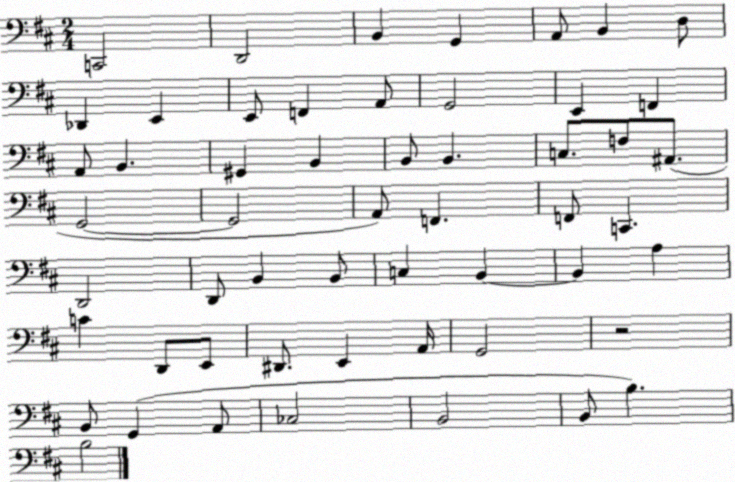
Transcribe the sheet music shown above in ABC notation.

X:1
T:
M:2/4
L:1/8
K:D clef=bass
=C,,4 | D,,4 | B,,2 G,,2 | A,, B,,2 D, |
_D,,2 E,,2 | E,, =F,,2 A,, | G,,4 | E,,2 =F,,2 |
A,, B,,3 | ^G,,2 B,,2 | B,, B,,3 | =C,3/2 =F, (^A,,3/2 |
G,,4- | G,,4 | A,,) =F,,3 | =F,, =C,,3 |
D,,4 | D,, B,,2 B,, | =C,2 B,,2- | B,,2 A,2 |
=C2 D,, E,, | ^D,,3/2 E,,2 A,,/2 | G,,4 | z4 |
B,, (G,,2 A,, | _C,4 | B,,4 | B,, B,3) |
B,4 |]